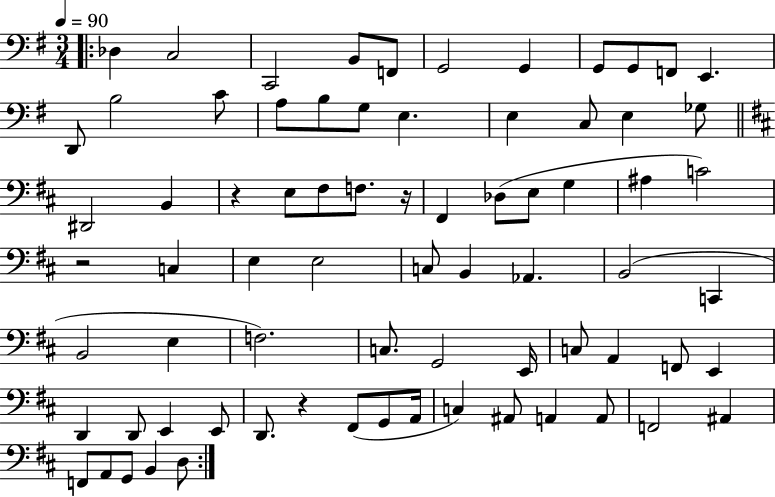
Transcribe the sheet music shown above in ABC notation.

X:1
T:
M:3/4
L:1/8
Q:1/4=90
K:G clef=bass
|: _D,2 C,4 | C,,4 B,, =F,, | G,,4 G,,2 | G,, G,, =F,, E,,3 |
D,, B,4 C | A, B, G, E,3 | E,2 C, E,2 _G, ||
K:Bm clef=bass
^D,,4 B,,2 | z2 E, F, =F,3/2 z/2 | F,,2 (_D, E, G,2 | ^A,2 =C4) |
z4 =C,2 | E,2 E,4 | =C, B,,2 _A,,3 | (B,,4 =C,,2 |
B,,4 E,2 | =F,6) | =C,3/2 G,,4 E,,/2 | =C, A,,2 =F,, E,,2 |
D,,2 D,, E,,2 E,, | D,,3/2 z2 (F,, G,, A,,/2 | =C,2) ^A,, =A,,2 =A,, | =F,,4 ^A,,2 |
=F,, A,, G,, B,,2 D, :|